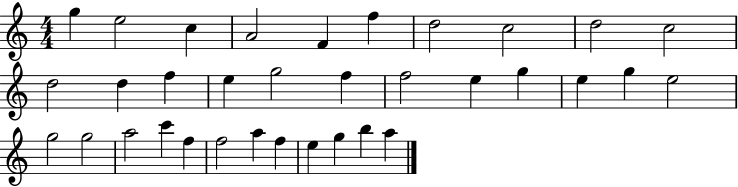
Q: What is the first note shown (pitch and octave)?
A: G5